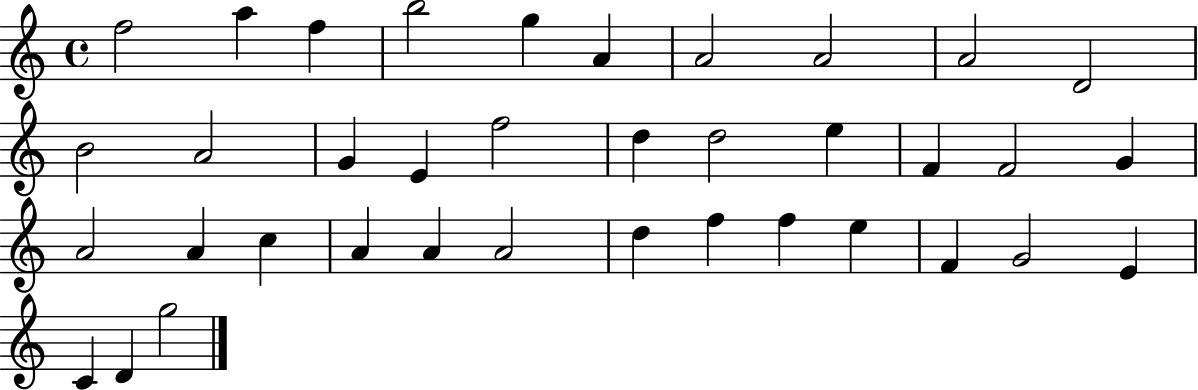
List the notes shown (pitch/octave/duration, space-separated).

F5/h A5/q F5/q B5/h G5/q A4/q A4/h A4/h A4/h D4/h B4/h A4/h G4/q E4/q F5/h D5/q D5/h E5/q F4/q F4/h G4/q A4/h A4/q C5/q A4/q A4/q A4/h D5/q F5/q F5/q E5/q F4/q G4/h E4/q C4/q D4/q G5/h